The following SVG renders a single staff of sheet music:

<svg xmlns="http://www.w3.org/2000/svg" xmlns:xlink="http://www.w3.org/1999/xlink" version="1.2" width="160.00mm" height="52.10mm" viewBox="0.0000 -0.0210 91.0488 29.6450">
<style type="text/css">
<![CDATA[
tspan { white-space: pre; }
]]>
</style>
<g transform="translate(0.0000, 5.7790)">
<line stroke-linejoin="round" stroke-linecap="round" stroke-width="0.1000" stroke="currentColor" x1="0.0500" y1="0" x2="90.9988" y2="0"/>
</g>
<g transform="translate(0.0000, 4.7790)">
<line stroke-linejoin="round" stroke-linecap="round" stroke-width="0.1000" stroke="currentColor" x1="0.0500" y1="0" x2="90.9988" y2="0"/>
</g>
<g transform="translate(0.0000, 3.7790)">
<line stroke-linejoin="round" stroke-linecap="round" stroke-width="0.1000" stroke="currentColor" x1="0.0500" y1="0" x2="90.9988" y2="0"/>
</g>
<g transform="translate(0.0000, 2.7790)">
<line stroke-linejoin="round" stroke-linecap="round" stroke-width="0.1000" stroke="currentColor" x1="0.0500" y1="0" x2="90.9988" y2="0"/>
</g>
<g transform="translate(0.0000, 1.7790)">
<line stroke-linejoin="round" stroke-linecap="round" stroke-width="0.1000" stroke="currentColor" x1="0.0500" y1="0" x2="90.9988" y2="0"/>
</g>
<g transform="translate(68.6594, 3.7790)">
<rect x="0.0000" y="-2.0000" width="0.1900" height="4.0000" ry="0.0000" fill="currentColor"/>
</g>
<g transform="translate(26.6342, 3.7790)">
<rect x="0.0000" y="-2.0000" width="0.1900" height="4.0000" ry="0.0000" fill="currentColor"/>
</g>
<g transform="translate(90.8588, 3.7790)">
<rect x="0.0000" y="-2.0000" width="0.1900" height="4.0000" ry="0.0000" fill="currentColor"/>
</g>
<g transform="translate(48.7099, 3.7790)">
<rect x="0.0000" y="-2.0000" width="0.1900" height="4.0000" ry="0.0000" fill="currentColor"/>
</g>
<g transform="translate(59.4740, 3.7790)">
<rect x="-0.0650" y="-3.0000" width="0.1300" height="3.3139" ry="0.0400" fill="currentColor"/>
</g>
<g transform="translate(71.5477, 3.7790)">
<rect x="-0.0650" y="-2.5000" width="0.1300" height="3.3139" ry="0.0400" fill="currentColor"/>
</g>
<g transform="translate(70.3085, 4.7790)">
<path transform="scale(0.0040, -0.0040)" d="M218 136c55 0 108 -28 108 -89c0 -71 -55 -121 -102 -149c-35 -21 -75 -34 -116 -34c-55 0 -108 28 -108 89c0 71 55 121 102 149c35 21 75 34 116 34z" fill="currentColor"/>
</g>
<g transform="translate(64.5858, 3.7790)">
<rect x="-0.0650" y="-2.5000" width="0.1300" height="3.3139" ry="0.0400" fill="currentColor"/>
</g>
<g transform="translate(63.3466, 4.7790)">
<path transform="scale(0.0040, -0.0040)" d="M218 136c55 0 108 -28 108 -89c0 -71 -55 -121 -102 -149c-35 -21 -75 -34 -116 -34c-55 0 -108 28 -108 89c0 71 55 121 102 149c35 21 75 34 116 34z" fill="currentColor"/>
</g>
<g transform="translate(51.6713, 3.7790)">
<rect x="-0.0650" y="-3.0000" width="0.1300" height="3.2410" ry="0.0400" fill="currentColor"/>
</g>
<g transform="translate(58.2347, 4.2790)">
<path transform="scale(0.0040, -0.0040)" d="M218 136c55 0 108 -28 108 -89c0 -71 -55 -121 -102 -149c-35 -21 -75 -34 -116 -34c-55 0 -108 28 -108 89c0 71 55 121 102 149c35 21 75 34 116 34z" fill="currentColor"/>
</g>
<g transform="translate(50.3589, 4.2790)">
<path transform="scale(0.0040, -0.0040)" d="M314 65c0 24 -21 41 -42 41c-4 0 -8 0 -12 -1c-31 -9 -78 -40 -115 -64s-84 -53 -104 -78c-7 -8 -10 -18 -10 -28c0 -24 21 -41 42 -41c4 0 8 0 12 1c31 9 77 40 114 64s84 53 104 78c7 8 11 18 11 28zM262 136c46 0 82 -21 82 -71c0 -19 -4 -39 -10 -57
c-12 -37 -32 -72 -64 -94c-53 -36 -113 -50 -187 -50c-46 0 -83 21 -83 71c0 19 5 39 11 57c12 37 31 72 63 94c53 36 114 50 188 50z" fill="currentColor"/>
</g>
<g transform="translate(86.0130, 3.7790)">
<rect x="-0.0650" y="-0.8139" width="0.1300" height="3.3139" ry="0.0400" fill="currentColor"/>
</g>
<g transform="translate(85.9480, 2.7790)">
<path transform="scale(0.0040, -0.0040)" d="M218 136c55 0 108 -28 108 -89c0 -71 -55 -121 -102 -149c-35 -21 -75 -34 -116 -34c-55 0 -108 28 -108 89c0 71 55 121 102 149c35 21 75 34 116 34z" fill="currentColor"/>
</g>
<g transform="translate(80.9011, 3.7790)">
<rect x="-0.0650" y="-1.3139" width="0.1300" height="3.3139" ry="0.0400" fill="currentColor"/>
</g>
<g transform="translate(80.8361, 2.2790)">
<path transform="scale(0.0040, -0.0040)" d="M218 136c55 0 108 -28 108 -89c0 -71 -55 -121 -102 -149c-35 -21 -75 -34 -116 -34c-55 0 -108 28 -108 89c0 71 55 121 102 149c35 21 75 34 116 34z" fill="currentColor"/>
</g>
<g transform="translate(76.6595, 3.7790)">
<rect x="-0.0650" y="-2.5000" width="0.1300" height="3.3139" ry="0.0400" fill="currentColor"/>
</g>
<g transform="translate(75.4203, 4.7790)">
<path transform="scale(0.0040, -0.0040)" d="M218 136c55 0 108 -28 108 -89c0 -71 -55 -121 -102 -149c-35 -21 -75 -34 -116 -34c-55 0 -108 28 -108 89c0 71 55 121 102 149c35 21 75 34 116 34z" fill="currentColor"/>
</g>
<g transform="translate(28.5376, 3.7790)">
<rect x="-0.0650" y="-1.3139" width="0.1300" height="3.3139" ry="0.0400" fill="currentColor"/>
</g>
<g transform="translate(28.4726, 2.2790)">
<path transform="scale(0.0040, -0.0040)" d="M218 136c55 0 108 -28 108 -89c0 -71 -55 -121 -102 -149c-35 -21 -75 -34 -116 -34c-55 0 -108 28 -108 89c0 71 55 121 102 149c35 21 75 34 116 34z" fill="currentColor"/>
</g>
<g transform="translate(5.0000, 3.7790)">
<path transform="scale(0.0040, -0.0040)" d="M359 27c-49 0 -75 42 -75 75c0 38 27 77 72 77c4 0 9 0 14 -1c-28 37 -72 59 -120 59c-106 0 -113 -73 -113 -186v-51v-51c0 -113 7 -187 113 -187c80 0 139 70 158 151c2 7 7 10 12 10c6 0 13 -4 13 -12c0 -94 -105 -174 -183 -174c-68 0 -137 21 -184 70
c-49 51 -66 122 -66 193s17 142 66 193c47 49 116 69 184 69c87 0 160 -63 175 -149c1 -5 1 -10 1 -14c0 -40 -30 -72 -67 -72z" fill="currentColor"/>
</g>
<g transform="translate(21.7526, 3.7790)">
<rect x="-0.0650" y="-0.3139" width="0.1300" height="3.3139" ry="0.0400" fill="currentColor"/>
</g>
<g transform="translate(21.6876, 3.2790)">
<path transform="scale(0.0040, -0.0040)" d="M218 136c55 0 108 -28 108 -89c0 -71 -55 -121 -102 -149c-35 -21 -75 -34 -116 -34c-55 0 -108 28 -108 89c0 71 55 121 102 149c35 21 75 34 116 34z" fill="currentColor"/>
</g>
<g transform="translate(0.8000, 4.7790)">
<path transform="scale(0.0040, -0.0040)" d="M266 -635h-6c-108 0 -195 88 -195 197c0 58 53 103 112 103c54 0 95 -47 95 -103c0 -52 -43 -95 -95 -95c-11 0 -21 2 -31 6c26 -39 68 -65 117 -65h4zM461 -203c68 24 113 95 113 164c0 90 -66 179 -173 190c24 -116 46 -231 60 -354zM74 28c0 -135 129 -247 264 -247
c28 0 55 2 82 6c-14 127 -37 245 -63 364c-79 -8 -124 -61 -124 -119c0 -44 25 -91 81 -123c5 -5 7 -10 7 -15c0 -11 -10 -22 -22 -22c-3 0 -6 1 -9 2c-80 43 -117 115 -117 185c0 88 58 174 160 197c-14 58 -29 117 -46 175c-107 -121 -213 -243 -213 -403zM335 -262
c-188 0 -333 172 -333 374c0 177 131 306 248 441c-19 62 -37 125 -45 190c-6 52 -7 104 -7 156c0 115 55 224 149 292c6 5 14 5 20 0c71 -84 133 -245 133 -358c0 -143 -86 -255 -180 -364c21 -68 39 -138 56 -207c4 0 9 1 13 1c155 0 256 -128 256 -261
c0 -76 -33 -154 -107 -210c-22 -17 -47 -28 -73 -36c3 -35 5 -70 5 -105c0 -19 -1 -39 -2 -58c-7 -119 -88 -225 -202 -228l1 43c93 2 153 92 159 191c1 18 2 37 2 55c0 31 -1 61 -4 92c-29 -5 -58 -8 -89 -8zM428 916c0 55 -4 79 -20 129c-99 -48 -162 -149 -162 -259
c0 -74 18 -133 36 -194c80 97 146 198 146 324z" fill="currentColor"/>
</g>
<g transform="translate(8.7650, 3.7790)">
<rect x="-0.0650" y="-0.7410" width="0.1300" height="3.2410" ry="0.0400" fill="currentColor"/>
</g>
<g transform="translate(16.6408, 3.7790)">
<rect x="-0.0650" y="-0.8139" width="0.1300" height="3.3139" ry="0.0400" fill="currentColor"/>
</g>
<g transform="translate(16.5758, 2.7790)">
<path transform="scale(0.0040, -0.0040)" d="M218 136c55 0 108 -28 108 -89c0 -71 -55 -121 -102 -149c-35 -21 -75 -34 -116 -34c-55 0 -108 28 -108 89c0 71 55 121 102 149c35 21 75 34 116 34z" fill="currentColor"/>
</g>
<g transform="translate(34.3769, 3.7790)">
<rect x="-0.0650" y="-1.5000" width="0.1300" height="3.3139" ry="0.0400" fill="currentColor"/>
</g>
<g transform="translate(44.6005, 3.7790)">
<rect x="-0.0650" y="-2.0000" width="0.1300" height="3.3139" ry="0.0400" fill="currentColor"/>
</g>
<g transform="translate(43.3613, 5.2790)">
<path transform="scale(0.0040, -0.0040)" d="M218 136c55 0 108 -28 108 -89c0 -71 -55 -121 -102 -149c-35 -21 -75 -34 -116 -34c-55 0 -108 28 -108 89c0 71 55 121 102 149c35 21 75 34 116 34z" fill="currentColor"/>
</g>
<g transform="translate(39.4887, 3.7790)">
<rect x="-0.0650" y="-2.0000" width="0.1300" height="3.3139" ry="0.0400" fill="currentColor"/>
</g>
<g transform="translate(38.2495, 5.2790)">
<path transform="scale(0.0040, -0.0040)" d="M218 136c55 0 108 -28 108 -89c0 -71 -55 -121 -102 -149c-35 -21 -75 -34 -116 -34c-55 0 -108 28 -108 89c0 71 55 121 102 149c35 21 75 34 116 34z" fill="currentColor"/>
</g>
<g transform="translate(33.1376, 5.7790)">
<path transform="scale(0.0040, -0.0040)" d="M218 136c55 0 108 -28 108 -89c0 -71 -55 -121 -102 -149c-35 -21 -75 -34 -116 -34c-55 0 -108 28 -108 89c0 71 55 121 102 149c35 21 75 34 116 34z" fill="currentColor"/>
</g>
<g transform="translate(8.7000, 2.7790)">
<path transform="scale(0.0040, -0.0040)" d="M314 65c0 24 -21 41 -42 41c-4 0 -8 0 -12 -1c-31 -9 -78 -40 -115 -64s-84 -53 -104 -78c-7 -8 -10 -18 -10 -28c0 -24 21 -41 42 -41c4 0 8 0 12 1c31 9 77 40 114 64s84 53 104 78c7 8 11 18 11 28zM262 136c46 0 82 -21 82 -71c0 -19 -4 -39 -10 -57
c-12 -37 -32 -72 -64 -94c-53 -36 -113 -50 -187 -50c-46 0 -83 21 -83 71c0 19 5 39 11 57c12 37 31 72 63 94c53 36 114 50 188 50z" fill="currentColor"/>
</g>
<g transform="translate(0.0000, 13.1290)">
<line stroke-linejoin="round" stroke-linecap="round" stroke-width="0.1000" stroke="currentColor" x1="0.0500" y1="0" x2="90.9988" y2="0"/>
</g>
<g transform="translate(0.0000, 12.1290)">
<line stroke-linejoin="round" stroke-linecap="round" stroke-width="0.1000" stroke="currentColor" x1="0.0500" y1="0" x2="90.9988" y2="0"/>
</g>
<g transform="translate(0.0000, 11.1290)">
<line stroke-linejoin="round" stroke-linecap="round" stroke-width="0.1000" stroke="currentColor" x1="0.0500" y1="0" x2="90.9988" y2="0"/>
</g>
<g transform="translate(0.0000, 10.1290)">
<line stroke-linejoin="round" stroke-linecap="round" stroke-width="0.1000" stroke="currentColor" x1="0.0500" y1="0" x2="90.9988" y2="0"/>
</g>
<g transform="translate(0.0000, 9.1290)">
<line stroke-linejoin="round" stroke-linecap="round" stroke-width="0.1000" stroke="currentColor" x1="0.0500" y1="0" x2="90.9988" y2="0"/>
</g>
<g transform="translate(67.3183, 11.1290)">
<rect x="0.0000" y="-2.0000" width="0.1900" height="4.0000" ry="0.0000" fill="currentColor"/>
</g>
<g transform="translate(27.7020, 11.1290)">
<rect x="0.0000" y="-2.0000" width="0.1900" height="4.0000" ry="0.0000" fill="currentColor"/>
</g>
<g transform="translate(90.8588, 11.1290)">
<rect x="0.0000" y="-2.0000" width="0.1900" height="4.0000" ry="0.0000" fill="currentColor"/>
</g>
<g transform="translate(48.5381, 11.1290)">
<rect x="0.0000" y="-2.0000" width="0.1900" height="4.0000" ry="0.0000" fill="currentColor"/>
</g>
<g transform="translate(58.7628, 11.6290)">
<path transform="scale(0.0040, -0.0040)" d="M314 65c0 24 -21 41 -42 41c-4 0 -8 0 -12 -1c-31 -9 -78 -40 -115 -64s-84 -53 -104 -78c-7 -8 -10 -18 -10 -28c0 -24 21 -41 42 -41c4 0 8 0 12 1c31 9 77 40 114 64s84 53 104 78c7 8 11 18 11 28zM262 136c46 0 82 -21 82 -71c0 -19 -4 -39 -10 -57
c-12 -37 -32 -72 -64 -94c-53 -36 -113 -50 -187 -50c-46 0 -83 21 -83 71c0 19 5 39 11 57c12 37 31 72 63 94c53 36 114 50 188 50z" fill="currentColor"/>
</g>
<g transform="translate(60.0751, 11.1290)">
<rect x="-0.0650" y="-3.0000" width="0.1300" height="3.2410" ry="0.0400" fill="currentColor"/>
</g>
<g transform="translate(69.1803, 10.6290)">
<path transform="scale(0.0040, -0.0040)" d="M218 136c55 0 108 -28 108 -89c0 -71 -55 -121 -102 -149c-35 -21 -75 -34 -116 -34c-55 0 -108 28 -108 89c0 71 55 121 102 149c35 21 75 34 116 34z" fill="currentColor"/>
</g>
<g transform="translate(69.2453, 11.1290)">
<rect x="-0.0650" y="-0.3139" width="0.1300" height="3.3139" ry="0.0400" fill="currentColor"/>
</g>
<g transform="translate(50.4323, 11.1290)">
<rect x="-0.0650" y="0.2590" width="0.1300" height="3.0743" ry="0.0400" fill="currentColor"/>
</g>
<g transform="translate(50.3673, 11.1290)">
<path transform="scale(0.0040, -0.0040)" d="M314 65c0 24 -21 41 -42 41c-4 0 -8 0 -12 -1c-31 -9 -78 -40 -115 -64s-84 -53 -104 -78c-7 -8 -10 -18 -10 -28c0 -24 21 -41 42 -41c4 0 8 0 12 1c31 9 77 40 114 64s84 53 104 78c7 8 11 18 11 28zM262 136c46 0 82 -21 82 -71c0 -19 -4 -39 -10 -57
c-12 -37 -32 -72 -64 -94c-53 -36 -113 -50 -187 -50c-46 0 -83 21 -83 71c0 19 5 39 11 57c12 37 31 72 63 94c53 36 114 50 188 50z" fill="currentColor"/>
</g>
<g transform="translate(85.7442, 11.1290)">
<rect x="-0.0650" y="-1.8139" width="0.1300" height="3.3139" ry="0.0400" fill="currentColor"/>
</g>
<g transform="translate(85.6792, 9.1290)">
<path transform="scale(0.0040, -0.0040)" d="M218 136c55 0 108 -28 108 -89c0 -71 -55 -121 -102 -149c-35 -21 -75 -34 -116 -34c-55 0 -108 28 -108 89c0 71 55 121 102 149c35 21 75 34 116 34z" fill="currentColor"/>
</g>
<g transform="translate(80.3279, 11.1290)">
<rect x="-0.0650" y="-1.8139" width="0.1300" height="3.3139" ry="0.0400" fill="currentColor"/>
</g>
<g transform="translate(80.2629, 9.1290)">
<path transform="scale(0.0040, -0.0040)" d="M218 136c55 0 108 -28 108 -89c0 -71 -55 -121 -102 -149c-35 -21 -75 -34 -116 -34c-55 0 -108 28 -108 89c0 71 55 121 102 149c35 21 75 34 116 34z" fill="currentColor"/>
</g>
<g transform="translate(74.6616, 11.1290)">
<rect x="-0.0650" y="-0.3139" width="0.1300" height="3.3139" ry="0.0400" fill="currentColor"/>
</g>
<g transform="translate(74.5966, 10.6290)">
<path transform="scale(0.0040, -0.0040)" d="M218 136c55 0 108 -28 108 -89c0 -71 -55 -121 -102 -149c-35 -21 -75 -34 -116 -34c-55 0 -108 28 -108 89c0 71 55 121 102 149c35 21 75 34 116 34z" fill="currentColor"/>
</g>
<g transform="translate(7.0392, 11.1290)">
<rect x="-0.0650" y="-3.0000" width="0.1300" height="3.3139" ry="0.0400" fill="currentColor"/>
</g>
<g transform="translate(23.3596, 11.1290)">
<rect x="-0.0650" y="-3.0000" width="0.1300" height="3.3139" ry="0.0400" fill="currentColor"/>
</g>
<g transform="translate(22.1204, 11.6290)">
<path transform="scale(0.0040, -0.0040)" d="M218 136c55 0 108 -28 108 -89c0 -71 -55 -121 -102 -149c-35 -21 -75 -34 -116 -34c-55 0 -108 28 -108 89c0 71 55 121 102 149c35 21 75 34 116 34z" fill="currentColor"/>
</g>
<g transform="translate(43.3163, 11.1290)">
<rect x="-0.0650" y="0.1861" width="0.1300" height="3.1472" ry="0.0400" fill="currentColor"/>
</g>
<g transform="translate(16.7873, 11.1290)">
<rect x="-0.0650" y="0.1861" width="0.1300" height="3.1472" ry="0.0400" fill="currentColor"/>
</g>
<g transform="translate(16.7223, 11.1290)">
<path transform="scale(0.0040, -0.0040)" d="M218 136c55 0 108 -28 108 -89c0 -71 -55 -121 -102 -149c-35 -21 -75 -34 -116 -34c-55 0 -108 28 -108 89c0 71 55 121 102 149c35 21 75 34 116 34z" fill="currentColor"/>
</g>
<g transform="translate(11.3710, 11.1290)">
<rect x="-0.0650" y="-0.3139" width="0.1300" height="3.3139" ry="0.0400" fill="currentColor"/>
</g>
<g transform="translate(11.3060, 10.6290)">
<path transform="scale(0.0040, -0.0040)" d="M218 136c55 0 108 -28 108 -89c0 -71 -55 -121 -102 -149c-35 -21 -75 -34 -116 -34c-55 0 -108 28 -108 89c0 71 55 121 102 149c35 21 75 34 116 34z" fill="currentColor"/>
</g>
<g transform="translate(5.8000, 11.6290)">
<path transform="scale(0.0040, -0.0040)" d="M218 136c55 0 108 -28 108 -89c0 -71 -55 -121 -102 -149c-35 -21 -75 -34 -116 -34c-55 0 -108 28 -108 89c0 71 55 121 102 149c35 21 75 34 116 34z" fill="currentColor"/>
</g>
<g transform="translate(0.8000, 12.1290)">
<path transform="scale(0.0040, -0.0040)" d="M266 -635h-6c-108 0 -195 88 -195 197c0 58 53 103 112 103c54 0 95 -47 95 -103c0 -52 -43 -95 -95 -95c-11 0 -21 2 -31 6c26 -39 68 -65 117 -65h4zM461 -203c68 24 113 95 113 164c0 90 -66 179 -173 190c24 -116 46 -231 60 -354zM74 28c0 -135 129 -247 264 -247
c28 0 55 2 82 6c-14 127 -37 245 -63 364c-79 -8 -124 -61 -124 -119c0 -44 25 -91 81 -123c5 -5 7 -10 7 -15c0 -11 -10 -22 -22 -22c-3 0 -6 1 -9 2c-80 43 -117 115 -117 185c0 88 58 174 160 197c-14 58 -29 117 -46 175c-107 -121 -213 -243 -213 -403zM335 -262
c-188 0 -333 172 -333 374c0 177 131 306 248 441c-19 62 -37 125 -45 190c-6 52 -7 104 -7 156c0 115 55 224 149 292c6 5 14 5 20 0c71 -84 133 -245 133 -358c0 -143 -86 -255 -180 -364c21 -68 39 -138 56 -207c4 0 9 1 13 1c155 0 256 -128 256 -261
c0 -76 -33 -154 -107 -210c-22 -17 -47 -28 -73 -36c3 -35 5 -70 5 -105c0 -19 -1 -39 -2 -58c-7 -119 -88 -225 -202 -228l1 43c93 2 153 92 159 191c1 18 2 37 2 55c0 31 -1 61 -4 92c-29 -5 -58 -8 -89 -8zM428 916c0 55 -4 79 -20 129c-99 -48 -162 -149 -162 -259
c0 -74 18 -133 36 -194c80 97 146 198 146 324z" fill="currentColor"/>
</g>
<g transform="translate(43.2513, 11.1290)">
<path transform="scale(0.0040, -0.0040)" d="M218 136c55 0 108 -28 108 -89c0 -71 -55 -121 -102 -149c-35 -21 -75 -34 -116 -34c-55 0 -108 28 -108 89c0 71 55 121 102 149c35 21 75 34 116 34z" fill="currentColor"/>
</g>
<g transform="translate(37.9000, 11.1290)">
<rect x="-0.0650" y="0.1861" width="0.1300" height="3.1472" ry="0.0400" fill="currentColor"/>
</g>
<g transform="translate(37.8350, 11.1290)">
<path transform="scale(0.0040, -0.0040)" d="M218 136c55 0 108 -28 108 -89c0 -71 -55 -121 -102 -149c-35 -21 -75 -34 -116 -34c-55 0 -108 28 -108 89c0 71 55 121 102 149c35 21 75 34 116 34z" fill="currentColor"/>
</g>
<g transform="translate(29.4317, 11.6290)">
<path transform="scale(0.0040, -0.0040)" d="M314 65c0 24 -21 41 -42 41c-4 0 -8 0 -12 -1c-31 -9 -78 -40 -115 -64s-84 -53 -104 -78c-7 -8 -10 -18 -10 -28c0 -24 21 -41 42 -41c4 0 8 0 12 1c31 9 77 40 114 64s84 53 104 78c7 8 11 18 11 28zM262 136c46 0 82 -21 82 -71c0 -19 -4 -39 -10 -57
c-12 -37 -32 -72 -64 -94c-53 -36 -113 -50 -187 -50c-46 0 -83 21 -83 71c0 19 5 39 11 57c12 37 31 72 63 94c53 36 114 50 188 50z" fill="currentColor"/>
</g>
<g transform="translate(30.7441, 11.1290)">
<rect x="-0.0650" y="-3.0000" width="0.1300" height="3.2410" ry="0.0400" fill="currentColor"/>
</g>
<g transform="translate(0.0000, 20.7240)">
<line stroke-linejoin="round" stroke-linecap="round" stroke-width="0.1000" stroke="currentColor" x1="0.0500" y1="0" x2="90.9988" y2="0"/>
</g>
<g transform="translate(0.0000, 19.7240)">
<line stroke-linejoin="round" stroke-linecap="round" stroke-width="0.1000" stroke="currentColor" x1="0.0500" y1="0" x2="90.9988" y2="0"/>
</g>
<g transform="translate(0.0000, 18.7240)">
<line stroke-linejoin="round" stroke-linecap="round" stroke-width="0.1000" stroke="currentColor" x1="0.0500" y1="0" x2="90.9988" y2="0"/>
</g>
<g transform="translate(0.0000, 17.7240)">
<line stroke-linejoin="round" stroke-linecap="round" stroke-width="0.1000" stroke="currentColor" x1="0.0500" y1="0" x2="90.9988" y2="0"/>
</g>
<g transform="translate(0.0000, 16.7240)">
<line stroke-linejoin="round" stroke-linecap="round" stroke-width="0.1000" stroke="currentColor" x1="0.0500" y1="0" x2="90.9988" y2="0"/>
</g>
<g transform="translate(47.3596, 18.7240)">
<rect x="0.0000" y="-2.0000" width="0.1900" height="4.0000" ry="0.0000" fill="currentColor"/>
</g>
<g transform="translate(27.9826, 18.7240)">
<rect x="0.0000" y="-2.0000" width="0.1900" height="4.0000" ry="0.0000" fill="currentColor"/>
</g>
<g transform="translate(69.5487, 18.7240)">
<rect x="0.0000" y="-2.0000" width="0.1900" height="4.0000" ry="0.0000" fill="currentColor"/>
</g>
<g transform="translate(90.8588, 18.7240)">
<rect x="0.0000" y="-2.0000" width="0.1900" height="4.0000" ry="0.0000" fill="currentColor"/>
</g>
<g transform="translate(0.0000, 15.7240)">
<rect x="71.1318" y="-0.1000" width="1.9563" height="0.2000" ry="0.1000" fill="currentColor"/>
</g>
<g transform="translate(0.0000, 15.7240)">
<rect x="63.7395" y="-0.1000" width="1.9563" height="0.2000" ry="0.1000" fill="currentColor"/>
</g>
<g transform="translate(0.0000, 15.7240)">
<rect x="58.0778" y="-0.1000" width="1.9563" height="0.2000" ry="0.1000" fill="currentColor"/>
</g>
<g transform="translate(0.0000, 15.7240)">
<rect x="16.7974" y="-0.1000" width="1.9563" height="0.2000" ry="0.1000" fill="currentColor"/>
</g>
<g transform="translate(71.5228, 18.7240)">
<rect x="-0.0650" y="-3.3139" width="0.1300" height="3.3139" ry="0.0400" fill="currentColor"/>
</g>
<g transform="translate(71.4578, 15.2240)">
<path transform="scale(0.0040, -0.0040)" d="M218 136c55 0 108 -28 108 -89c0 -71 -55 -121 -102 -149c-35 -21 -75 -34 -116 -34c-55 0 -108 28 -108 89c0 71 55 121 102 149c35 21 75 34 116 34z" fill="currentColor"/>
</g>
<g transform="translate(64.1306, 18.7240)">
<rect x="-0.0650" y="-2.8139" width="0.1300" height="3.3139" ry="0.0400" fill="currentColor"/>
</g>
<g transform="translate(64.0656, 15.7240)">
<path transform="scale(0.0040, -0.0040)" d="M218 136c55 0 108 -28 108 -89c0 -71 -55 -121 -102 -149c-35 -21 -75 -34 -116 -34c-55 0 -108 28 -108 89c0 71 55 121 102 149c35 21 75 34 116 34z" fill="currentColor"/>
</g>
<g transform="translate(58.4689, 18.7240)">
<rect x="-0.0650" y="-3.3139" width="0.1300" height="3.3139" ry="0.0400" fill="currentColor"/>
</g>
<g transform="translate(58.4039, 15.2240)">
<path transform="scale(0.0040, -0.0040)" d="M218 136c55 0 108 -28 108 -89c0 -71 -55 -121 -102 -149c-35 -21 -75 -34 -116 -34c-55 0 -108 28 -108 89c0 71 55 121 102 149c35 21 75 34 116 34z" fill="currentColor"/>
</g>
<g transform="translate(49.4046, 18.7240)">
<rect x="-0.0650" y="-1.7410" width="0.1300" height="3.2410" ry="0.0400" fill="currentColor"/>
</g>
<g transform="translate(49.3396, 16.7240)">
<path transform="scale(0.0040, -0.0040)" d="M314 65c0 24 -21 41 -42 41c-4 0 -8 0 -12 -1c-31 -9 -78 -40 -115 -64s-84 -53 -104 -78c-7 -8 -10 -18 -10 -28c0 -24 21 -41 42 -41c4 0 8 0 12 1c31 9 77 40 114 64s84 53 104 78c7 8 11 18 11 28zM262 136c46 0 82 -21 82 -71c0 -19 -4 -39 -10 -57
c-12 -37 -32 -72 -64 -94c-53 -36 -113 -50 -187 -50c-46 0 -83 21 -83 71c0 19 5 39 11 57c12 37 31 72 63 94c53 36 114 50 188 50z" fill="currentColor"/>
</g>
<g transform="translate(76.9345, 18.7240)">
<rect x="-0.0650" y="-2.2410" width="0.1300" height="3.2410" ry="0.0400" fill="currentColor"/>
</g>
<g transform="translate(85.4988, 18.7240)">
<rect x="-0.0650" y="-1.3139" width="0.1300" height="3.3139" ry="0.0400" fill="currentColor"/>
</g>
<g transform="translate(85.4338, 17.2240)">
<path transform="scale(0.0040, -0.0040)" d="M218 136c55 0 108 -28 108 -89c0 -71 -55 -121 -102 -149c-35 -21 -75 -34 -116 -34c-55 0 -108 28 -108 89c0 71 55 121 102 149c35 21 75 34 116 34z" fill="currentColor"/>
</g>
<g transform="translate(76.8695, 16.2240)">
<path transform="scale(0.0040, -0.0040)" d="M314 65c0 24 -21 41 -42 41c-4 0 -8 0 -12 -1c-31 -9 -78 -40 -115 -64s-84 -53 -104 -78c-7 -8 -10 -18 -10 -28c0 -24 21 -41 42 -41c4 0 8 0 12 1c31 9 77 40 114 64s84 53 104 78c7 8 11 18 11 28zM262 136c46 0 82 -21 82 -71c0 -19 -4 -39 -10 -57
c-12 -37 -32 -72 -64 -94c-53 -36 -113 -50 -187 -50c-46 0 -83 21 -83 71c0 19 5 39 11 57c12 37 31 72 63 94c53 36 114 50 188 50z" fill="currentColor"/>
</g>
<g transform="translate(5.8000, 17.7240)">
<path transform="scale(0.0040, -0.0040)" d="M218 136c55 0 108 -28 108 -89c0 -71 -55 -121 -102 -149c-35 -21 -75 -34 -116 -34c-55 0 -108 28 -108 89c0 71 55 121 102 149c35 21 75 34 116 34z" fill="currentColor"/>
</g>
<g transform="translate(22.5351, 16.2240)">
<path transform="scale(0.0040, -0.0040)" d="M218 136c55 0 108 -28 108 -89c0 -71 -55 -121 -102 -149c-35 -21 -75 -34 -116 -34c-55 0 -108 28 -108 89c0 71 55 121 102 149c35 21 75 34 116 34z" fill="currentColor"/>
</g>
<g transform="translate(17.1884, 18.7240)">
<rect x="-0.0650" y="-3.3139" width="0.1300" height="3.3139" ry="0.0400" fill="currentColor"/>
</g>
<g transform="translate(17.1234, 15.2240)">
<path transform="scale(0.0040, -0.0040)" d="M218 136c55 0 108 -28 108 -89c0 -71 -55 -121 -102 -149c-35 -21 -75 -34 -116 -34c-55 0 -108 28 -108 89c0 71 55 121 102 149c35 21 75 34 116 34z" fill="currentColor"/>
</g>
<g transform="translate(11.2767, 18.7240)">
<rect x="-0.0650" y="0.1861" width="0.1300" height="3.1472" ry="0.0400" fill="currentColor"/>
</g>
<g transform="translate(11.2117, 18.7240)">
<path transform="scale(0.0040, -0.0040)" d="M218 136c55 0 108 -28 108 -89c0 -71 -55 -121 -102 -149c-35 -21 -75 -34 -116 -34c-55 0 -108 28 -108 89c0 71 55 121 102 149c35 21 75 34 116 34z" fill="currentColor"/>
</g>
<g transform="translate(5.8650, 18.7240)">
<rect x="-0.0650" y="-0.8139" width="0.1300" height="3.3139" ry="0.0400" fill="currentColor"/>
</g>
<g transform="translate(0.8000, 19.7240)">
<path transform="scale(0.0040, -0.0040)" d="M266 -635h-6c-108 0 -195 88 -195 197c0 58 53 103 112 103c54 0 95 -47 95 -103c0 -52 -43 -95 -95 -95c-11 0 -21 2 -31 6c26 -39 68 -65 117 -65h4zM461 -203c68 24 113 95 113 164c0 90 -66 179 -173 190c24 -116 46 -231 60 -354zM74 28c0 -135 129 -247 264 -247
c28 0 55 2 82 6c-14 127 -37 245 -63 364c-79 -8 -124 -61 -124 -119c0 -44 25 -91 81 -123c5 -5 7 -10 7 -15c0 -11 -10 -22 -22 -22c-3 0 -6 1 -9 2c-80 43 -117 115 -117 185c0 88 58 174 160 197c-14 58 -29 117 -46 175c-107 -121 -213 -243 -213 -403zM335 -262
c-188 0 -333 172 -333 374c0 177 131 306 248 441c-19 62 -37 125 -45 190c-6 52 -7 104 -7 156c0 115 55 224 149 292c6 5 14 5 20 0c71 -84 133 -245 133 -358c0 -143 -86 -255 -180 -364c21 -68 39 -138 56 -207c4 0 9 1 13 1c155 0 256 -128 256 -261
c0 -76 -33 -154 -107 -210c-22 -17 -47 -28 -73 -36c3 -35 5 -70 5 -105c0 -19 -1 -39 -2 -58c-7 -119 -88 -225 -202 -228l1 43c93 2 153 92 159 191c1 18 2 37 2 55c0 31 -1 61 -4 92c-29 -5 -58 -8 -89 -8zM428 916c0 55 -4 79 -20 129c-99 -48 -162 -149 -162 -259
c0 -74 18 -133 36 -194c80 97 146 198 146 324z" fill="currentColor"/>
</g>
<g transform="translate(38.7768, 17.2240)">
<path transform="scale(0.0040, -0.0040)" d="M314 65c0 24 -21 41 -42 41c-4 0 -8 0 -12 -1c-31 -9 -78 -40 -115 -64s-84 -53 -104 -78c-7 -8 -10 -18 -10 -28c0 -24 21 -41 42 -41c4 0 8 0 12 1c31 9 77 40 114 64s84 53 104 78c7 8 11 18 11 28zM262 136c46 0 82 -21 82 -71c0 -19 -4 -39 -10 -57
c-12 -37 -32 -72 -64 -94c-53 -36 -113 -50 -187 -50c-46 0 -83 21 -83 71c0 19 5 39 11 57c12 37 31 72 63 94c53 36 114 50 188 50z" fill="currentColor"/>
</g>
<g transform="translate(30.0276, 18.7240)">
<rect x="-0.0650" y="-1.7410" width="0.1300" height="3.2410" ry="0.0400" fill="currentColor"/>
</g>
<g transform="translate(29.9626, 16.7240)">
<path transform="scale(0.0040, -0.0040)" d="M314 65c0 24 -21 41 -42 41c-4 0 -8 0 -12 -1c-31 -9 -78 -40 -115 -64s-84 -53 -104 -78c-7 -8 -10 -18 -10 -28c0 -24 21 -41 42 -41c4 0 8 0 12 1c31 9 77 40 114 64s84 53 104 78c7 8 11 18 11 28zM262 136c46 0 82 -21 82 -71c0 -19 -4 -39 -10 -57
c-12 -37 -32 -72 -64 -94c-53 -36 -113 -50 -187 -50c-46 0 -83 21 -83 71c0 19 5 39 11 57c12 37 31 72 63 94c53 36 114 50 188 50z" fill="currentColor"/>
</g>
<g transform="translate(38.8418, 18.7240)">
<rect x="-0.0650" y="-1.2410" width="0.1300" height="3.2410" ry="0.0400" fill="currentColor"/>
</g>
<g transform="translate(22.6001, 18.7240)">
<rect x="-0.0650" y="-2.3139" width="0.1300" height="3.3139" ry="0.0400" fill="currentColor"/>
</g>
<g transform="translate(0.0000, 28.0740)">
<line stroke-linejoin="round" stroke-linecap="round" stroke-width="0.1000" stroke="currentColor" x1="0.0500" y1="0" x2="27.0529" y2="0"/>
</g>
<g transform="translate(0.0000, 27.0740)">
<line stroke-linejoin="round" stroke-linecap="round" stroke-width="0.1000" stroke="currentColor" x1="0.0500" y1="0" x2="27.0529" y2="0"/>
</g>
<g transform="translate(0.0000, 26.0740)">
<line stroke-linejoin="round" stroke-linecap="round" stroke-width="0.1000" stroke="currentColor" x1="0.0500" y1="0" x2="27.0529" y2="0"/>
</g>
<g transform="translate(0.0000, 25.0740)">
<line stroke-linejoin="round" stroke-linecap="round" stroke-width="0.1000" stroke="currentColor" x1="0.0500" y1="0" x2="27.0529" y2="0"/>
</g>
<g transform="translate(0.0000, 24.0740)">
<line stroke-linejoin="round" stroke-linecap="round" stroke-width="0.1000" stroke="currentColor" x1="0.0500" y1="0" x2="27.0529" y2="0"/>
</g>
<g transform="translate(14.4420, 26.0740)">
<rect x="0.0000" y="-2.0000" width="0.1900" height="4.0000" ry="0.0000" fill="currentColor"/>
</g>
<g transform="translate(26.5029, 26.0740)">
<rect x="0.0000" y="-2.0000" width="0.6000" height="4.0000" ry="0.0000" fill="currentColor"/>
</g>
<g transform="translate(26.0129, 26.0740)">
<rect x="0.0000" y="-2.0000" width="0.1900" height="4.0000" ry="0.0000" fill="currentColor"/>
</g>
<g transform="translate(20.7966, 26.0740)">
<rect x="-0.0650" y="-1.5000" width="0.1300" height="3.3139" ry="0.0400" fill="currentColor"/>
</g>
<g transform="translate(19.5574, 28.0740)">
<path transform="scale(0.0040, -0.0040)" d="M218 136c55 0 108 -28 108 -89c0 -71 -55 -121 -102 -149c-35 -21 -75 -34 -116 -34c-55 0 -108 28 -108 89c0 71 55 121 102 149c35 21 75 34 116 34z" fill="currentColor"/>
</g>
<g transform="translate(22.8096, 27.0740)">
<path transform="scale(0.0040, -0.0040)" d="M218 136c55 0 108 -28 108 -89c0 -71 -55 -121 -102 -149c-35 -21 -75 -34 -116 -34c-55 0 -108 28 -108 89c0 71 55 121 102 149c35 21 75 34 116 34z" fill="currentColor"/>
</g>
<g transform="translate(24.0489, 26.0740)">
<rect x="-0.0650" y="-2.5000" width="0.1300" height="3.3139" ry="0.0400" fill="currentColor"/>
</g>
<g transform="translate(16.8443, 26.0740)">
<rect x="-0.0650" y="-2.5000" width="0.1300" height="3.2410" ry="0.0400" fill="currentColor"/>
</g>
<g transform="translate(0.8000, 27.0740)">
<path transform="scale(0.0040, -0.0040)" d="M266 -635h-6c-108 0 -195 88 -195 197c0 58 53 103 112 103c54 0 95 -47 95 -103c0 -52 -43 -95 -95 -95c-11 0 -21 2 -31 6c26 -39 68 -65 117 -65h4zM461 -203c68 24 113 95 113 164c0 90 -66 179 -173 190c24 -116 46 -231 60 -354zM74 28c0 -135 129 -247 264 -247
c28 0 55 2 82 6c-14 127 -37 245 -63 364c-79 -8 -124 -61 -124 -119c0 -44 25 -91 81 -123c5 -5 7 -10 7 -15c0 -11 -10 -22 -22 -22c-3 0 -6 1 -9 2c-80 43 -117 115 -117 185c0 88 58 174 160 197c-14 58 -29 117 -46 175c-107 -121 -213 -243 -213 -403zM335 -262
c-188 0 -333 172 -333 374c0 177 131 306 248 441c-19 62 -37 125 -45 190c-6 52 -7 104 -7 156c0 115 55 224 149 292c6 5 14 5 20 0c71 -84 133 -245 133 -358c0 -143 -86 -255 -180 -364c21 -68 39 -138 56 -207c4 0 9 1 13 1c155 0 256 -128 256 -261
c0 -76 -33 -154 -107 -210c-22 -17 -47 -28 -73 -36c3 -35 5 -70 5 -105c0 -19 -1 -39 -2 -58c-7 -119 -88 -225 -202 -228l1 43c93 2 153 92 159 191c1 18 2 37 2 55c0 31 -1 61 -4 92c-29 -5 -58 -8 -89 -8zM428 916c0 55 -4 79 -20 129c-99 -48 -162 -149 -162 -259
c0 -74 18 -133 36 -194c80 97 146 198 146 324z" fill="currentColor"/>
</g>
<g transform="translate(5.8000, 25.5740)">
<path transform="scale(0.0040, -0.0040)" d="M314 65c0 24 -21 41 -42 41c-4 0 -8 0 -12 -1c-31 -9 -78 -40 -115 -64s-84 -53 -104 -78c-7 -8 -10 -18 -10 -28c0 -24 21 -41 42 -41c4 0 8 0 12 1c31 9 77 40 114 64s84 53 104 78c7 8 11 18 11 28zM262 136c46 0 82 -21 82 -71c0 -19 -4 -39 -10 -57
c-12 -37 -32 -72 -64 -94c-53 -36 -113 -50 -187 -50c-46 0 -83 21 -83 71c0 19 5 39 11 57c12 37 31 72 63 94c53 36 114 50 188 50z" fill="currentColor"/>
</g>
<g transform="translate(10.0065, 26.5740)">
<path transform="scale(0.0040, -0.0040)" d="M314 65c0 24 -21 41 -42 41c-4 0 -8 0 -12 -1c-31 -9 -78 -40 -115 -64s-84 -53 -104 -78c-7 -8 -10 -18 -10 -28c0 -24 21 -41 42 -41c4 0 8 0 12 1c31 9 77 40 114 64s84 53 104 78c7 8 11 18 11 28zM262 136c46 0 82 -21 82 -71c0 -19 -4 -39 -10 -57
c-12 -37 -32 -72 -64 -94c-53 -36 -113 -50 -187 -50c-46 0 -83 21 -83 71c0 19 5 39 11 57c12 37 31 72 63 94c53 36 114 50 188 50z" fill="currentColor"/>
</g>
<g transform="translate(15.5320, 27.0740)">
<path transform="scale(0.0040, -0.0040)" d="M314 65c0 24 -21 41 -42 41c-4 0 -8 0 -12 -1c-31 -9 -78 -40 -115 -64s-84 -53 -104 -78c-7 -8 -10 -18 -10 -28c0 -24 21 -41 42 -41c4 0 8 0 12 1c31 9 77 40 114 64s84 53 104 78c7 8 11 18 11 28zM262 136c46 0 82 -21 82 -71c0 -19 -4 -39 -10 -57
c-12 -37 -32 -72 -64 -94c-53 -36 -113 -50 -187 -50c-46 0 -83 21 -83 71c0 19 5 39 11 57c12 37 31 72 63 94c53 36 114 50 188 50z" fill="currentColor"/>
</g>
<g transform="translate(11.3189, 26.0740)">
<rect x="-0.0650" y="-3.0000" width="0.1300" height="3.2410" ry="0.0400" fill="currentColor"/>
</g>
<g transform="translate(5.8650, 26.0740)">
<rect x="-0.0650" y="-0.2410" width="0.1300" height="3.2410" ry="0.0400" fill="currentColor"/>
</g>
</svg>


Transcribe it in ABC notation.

X:1
T:
M:C
L:1/8
K:C
d4 d2 c2 | e2 E2 F2 F2 | A4 A2 G2 | G2 G2 e2 d2 |
A2 c2 B2 A2 | A4 B2 B2 | B4 A4 | c2 c2 f2 f2 |
d2 B2 b2 g2 | f4 e4 | f4 b2 a2 | b2 g4 e2 |
c4 A4 | G4 E2 G2 |]